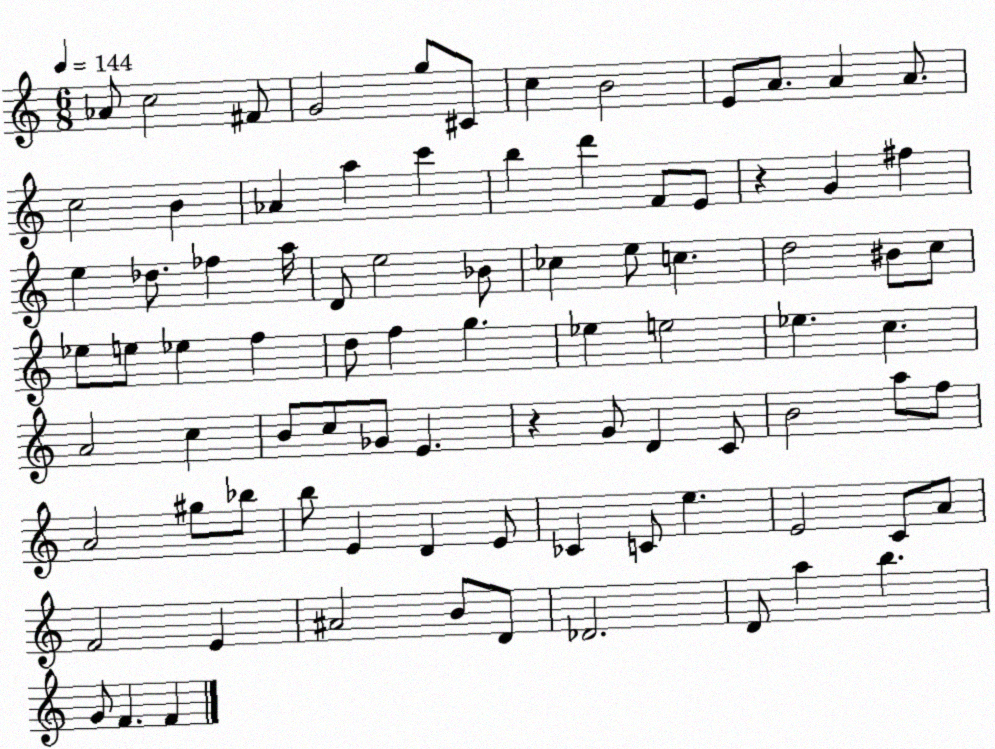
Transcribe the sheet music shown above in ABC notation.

X:1
T:
M:6/8
L:1/8
Q:1/4=144
K:C
_A c4 ^F | G4 g ^C | c2 B4 | E A3/2 A2 A3/2 |
c4 B2 | _A2 =a2 c'2 | b2 d'2 F E | z2 G2 ^f2 |
e2 _d3/2 _f2 a/2 | D e4 _B | _c2 e =c3 | d4 ^B c |
_e =e _e2 f2 | d f2 g3 | _e2 =e4 | _e3 c3 |
A4 c2 | B c _G E3 | z2 G D2 C | B4 a f |
A4 ^g _b | b E2 D2 E | _C2 =C e3 | E4 C A |
F4 E2 | ^A4 B D | _D6 | D a2 b3 |
G F3 F2 |]